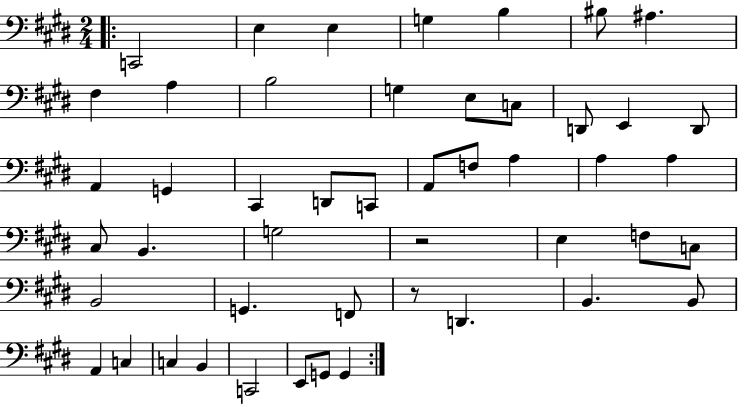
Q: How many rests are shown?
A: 2